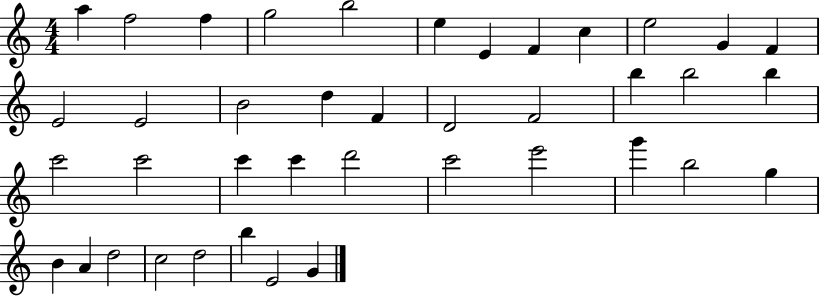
X:1
T:
M:4/4
L:1/8
K:C
a2 f4 f2 | g4 b4 | e2 E2 F2 c2 | e4 G2 F2 |
E4 E4 | B4 d2 F2 | D4 F4 | b2 b4 b2 |
c'4 c'4 | c'2 c'2 d'4 | c'4 e'4 | g'2 b4 g2 |
B2 A2 d4 | c4 d4 | b2 E4 G2 |]